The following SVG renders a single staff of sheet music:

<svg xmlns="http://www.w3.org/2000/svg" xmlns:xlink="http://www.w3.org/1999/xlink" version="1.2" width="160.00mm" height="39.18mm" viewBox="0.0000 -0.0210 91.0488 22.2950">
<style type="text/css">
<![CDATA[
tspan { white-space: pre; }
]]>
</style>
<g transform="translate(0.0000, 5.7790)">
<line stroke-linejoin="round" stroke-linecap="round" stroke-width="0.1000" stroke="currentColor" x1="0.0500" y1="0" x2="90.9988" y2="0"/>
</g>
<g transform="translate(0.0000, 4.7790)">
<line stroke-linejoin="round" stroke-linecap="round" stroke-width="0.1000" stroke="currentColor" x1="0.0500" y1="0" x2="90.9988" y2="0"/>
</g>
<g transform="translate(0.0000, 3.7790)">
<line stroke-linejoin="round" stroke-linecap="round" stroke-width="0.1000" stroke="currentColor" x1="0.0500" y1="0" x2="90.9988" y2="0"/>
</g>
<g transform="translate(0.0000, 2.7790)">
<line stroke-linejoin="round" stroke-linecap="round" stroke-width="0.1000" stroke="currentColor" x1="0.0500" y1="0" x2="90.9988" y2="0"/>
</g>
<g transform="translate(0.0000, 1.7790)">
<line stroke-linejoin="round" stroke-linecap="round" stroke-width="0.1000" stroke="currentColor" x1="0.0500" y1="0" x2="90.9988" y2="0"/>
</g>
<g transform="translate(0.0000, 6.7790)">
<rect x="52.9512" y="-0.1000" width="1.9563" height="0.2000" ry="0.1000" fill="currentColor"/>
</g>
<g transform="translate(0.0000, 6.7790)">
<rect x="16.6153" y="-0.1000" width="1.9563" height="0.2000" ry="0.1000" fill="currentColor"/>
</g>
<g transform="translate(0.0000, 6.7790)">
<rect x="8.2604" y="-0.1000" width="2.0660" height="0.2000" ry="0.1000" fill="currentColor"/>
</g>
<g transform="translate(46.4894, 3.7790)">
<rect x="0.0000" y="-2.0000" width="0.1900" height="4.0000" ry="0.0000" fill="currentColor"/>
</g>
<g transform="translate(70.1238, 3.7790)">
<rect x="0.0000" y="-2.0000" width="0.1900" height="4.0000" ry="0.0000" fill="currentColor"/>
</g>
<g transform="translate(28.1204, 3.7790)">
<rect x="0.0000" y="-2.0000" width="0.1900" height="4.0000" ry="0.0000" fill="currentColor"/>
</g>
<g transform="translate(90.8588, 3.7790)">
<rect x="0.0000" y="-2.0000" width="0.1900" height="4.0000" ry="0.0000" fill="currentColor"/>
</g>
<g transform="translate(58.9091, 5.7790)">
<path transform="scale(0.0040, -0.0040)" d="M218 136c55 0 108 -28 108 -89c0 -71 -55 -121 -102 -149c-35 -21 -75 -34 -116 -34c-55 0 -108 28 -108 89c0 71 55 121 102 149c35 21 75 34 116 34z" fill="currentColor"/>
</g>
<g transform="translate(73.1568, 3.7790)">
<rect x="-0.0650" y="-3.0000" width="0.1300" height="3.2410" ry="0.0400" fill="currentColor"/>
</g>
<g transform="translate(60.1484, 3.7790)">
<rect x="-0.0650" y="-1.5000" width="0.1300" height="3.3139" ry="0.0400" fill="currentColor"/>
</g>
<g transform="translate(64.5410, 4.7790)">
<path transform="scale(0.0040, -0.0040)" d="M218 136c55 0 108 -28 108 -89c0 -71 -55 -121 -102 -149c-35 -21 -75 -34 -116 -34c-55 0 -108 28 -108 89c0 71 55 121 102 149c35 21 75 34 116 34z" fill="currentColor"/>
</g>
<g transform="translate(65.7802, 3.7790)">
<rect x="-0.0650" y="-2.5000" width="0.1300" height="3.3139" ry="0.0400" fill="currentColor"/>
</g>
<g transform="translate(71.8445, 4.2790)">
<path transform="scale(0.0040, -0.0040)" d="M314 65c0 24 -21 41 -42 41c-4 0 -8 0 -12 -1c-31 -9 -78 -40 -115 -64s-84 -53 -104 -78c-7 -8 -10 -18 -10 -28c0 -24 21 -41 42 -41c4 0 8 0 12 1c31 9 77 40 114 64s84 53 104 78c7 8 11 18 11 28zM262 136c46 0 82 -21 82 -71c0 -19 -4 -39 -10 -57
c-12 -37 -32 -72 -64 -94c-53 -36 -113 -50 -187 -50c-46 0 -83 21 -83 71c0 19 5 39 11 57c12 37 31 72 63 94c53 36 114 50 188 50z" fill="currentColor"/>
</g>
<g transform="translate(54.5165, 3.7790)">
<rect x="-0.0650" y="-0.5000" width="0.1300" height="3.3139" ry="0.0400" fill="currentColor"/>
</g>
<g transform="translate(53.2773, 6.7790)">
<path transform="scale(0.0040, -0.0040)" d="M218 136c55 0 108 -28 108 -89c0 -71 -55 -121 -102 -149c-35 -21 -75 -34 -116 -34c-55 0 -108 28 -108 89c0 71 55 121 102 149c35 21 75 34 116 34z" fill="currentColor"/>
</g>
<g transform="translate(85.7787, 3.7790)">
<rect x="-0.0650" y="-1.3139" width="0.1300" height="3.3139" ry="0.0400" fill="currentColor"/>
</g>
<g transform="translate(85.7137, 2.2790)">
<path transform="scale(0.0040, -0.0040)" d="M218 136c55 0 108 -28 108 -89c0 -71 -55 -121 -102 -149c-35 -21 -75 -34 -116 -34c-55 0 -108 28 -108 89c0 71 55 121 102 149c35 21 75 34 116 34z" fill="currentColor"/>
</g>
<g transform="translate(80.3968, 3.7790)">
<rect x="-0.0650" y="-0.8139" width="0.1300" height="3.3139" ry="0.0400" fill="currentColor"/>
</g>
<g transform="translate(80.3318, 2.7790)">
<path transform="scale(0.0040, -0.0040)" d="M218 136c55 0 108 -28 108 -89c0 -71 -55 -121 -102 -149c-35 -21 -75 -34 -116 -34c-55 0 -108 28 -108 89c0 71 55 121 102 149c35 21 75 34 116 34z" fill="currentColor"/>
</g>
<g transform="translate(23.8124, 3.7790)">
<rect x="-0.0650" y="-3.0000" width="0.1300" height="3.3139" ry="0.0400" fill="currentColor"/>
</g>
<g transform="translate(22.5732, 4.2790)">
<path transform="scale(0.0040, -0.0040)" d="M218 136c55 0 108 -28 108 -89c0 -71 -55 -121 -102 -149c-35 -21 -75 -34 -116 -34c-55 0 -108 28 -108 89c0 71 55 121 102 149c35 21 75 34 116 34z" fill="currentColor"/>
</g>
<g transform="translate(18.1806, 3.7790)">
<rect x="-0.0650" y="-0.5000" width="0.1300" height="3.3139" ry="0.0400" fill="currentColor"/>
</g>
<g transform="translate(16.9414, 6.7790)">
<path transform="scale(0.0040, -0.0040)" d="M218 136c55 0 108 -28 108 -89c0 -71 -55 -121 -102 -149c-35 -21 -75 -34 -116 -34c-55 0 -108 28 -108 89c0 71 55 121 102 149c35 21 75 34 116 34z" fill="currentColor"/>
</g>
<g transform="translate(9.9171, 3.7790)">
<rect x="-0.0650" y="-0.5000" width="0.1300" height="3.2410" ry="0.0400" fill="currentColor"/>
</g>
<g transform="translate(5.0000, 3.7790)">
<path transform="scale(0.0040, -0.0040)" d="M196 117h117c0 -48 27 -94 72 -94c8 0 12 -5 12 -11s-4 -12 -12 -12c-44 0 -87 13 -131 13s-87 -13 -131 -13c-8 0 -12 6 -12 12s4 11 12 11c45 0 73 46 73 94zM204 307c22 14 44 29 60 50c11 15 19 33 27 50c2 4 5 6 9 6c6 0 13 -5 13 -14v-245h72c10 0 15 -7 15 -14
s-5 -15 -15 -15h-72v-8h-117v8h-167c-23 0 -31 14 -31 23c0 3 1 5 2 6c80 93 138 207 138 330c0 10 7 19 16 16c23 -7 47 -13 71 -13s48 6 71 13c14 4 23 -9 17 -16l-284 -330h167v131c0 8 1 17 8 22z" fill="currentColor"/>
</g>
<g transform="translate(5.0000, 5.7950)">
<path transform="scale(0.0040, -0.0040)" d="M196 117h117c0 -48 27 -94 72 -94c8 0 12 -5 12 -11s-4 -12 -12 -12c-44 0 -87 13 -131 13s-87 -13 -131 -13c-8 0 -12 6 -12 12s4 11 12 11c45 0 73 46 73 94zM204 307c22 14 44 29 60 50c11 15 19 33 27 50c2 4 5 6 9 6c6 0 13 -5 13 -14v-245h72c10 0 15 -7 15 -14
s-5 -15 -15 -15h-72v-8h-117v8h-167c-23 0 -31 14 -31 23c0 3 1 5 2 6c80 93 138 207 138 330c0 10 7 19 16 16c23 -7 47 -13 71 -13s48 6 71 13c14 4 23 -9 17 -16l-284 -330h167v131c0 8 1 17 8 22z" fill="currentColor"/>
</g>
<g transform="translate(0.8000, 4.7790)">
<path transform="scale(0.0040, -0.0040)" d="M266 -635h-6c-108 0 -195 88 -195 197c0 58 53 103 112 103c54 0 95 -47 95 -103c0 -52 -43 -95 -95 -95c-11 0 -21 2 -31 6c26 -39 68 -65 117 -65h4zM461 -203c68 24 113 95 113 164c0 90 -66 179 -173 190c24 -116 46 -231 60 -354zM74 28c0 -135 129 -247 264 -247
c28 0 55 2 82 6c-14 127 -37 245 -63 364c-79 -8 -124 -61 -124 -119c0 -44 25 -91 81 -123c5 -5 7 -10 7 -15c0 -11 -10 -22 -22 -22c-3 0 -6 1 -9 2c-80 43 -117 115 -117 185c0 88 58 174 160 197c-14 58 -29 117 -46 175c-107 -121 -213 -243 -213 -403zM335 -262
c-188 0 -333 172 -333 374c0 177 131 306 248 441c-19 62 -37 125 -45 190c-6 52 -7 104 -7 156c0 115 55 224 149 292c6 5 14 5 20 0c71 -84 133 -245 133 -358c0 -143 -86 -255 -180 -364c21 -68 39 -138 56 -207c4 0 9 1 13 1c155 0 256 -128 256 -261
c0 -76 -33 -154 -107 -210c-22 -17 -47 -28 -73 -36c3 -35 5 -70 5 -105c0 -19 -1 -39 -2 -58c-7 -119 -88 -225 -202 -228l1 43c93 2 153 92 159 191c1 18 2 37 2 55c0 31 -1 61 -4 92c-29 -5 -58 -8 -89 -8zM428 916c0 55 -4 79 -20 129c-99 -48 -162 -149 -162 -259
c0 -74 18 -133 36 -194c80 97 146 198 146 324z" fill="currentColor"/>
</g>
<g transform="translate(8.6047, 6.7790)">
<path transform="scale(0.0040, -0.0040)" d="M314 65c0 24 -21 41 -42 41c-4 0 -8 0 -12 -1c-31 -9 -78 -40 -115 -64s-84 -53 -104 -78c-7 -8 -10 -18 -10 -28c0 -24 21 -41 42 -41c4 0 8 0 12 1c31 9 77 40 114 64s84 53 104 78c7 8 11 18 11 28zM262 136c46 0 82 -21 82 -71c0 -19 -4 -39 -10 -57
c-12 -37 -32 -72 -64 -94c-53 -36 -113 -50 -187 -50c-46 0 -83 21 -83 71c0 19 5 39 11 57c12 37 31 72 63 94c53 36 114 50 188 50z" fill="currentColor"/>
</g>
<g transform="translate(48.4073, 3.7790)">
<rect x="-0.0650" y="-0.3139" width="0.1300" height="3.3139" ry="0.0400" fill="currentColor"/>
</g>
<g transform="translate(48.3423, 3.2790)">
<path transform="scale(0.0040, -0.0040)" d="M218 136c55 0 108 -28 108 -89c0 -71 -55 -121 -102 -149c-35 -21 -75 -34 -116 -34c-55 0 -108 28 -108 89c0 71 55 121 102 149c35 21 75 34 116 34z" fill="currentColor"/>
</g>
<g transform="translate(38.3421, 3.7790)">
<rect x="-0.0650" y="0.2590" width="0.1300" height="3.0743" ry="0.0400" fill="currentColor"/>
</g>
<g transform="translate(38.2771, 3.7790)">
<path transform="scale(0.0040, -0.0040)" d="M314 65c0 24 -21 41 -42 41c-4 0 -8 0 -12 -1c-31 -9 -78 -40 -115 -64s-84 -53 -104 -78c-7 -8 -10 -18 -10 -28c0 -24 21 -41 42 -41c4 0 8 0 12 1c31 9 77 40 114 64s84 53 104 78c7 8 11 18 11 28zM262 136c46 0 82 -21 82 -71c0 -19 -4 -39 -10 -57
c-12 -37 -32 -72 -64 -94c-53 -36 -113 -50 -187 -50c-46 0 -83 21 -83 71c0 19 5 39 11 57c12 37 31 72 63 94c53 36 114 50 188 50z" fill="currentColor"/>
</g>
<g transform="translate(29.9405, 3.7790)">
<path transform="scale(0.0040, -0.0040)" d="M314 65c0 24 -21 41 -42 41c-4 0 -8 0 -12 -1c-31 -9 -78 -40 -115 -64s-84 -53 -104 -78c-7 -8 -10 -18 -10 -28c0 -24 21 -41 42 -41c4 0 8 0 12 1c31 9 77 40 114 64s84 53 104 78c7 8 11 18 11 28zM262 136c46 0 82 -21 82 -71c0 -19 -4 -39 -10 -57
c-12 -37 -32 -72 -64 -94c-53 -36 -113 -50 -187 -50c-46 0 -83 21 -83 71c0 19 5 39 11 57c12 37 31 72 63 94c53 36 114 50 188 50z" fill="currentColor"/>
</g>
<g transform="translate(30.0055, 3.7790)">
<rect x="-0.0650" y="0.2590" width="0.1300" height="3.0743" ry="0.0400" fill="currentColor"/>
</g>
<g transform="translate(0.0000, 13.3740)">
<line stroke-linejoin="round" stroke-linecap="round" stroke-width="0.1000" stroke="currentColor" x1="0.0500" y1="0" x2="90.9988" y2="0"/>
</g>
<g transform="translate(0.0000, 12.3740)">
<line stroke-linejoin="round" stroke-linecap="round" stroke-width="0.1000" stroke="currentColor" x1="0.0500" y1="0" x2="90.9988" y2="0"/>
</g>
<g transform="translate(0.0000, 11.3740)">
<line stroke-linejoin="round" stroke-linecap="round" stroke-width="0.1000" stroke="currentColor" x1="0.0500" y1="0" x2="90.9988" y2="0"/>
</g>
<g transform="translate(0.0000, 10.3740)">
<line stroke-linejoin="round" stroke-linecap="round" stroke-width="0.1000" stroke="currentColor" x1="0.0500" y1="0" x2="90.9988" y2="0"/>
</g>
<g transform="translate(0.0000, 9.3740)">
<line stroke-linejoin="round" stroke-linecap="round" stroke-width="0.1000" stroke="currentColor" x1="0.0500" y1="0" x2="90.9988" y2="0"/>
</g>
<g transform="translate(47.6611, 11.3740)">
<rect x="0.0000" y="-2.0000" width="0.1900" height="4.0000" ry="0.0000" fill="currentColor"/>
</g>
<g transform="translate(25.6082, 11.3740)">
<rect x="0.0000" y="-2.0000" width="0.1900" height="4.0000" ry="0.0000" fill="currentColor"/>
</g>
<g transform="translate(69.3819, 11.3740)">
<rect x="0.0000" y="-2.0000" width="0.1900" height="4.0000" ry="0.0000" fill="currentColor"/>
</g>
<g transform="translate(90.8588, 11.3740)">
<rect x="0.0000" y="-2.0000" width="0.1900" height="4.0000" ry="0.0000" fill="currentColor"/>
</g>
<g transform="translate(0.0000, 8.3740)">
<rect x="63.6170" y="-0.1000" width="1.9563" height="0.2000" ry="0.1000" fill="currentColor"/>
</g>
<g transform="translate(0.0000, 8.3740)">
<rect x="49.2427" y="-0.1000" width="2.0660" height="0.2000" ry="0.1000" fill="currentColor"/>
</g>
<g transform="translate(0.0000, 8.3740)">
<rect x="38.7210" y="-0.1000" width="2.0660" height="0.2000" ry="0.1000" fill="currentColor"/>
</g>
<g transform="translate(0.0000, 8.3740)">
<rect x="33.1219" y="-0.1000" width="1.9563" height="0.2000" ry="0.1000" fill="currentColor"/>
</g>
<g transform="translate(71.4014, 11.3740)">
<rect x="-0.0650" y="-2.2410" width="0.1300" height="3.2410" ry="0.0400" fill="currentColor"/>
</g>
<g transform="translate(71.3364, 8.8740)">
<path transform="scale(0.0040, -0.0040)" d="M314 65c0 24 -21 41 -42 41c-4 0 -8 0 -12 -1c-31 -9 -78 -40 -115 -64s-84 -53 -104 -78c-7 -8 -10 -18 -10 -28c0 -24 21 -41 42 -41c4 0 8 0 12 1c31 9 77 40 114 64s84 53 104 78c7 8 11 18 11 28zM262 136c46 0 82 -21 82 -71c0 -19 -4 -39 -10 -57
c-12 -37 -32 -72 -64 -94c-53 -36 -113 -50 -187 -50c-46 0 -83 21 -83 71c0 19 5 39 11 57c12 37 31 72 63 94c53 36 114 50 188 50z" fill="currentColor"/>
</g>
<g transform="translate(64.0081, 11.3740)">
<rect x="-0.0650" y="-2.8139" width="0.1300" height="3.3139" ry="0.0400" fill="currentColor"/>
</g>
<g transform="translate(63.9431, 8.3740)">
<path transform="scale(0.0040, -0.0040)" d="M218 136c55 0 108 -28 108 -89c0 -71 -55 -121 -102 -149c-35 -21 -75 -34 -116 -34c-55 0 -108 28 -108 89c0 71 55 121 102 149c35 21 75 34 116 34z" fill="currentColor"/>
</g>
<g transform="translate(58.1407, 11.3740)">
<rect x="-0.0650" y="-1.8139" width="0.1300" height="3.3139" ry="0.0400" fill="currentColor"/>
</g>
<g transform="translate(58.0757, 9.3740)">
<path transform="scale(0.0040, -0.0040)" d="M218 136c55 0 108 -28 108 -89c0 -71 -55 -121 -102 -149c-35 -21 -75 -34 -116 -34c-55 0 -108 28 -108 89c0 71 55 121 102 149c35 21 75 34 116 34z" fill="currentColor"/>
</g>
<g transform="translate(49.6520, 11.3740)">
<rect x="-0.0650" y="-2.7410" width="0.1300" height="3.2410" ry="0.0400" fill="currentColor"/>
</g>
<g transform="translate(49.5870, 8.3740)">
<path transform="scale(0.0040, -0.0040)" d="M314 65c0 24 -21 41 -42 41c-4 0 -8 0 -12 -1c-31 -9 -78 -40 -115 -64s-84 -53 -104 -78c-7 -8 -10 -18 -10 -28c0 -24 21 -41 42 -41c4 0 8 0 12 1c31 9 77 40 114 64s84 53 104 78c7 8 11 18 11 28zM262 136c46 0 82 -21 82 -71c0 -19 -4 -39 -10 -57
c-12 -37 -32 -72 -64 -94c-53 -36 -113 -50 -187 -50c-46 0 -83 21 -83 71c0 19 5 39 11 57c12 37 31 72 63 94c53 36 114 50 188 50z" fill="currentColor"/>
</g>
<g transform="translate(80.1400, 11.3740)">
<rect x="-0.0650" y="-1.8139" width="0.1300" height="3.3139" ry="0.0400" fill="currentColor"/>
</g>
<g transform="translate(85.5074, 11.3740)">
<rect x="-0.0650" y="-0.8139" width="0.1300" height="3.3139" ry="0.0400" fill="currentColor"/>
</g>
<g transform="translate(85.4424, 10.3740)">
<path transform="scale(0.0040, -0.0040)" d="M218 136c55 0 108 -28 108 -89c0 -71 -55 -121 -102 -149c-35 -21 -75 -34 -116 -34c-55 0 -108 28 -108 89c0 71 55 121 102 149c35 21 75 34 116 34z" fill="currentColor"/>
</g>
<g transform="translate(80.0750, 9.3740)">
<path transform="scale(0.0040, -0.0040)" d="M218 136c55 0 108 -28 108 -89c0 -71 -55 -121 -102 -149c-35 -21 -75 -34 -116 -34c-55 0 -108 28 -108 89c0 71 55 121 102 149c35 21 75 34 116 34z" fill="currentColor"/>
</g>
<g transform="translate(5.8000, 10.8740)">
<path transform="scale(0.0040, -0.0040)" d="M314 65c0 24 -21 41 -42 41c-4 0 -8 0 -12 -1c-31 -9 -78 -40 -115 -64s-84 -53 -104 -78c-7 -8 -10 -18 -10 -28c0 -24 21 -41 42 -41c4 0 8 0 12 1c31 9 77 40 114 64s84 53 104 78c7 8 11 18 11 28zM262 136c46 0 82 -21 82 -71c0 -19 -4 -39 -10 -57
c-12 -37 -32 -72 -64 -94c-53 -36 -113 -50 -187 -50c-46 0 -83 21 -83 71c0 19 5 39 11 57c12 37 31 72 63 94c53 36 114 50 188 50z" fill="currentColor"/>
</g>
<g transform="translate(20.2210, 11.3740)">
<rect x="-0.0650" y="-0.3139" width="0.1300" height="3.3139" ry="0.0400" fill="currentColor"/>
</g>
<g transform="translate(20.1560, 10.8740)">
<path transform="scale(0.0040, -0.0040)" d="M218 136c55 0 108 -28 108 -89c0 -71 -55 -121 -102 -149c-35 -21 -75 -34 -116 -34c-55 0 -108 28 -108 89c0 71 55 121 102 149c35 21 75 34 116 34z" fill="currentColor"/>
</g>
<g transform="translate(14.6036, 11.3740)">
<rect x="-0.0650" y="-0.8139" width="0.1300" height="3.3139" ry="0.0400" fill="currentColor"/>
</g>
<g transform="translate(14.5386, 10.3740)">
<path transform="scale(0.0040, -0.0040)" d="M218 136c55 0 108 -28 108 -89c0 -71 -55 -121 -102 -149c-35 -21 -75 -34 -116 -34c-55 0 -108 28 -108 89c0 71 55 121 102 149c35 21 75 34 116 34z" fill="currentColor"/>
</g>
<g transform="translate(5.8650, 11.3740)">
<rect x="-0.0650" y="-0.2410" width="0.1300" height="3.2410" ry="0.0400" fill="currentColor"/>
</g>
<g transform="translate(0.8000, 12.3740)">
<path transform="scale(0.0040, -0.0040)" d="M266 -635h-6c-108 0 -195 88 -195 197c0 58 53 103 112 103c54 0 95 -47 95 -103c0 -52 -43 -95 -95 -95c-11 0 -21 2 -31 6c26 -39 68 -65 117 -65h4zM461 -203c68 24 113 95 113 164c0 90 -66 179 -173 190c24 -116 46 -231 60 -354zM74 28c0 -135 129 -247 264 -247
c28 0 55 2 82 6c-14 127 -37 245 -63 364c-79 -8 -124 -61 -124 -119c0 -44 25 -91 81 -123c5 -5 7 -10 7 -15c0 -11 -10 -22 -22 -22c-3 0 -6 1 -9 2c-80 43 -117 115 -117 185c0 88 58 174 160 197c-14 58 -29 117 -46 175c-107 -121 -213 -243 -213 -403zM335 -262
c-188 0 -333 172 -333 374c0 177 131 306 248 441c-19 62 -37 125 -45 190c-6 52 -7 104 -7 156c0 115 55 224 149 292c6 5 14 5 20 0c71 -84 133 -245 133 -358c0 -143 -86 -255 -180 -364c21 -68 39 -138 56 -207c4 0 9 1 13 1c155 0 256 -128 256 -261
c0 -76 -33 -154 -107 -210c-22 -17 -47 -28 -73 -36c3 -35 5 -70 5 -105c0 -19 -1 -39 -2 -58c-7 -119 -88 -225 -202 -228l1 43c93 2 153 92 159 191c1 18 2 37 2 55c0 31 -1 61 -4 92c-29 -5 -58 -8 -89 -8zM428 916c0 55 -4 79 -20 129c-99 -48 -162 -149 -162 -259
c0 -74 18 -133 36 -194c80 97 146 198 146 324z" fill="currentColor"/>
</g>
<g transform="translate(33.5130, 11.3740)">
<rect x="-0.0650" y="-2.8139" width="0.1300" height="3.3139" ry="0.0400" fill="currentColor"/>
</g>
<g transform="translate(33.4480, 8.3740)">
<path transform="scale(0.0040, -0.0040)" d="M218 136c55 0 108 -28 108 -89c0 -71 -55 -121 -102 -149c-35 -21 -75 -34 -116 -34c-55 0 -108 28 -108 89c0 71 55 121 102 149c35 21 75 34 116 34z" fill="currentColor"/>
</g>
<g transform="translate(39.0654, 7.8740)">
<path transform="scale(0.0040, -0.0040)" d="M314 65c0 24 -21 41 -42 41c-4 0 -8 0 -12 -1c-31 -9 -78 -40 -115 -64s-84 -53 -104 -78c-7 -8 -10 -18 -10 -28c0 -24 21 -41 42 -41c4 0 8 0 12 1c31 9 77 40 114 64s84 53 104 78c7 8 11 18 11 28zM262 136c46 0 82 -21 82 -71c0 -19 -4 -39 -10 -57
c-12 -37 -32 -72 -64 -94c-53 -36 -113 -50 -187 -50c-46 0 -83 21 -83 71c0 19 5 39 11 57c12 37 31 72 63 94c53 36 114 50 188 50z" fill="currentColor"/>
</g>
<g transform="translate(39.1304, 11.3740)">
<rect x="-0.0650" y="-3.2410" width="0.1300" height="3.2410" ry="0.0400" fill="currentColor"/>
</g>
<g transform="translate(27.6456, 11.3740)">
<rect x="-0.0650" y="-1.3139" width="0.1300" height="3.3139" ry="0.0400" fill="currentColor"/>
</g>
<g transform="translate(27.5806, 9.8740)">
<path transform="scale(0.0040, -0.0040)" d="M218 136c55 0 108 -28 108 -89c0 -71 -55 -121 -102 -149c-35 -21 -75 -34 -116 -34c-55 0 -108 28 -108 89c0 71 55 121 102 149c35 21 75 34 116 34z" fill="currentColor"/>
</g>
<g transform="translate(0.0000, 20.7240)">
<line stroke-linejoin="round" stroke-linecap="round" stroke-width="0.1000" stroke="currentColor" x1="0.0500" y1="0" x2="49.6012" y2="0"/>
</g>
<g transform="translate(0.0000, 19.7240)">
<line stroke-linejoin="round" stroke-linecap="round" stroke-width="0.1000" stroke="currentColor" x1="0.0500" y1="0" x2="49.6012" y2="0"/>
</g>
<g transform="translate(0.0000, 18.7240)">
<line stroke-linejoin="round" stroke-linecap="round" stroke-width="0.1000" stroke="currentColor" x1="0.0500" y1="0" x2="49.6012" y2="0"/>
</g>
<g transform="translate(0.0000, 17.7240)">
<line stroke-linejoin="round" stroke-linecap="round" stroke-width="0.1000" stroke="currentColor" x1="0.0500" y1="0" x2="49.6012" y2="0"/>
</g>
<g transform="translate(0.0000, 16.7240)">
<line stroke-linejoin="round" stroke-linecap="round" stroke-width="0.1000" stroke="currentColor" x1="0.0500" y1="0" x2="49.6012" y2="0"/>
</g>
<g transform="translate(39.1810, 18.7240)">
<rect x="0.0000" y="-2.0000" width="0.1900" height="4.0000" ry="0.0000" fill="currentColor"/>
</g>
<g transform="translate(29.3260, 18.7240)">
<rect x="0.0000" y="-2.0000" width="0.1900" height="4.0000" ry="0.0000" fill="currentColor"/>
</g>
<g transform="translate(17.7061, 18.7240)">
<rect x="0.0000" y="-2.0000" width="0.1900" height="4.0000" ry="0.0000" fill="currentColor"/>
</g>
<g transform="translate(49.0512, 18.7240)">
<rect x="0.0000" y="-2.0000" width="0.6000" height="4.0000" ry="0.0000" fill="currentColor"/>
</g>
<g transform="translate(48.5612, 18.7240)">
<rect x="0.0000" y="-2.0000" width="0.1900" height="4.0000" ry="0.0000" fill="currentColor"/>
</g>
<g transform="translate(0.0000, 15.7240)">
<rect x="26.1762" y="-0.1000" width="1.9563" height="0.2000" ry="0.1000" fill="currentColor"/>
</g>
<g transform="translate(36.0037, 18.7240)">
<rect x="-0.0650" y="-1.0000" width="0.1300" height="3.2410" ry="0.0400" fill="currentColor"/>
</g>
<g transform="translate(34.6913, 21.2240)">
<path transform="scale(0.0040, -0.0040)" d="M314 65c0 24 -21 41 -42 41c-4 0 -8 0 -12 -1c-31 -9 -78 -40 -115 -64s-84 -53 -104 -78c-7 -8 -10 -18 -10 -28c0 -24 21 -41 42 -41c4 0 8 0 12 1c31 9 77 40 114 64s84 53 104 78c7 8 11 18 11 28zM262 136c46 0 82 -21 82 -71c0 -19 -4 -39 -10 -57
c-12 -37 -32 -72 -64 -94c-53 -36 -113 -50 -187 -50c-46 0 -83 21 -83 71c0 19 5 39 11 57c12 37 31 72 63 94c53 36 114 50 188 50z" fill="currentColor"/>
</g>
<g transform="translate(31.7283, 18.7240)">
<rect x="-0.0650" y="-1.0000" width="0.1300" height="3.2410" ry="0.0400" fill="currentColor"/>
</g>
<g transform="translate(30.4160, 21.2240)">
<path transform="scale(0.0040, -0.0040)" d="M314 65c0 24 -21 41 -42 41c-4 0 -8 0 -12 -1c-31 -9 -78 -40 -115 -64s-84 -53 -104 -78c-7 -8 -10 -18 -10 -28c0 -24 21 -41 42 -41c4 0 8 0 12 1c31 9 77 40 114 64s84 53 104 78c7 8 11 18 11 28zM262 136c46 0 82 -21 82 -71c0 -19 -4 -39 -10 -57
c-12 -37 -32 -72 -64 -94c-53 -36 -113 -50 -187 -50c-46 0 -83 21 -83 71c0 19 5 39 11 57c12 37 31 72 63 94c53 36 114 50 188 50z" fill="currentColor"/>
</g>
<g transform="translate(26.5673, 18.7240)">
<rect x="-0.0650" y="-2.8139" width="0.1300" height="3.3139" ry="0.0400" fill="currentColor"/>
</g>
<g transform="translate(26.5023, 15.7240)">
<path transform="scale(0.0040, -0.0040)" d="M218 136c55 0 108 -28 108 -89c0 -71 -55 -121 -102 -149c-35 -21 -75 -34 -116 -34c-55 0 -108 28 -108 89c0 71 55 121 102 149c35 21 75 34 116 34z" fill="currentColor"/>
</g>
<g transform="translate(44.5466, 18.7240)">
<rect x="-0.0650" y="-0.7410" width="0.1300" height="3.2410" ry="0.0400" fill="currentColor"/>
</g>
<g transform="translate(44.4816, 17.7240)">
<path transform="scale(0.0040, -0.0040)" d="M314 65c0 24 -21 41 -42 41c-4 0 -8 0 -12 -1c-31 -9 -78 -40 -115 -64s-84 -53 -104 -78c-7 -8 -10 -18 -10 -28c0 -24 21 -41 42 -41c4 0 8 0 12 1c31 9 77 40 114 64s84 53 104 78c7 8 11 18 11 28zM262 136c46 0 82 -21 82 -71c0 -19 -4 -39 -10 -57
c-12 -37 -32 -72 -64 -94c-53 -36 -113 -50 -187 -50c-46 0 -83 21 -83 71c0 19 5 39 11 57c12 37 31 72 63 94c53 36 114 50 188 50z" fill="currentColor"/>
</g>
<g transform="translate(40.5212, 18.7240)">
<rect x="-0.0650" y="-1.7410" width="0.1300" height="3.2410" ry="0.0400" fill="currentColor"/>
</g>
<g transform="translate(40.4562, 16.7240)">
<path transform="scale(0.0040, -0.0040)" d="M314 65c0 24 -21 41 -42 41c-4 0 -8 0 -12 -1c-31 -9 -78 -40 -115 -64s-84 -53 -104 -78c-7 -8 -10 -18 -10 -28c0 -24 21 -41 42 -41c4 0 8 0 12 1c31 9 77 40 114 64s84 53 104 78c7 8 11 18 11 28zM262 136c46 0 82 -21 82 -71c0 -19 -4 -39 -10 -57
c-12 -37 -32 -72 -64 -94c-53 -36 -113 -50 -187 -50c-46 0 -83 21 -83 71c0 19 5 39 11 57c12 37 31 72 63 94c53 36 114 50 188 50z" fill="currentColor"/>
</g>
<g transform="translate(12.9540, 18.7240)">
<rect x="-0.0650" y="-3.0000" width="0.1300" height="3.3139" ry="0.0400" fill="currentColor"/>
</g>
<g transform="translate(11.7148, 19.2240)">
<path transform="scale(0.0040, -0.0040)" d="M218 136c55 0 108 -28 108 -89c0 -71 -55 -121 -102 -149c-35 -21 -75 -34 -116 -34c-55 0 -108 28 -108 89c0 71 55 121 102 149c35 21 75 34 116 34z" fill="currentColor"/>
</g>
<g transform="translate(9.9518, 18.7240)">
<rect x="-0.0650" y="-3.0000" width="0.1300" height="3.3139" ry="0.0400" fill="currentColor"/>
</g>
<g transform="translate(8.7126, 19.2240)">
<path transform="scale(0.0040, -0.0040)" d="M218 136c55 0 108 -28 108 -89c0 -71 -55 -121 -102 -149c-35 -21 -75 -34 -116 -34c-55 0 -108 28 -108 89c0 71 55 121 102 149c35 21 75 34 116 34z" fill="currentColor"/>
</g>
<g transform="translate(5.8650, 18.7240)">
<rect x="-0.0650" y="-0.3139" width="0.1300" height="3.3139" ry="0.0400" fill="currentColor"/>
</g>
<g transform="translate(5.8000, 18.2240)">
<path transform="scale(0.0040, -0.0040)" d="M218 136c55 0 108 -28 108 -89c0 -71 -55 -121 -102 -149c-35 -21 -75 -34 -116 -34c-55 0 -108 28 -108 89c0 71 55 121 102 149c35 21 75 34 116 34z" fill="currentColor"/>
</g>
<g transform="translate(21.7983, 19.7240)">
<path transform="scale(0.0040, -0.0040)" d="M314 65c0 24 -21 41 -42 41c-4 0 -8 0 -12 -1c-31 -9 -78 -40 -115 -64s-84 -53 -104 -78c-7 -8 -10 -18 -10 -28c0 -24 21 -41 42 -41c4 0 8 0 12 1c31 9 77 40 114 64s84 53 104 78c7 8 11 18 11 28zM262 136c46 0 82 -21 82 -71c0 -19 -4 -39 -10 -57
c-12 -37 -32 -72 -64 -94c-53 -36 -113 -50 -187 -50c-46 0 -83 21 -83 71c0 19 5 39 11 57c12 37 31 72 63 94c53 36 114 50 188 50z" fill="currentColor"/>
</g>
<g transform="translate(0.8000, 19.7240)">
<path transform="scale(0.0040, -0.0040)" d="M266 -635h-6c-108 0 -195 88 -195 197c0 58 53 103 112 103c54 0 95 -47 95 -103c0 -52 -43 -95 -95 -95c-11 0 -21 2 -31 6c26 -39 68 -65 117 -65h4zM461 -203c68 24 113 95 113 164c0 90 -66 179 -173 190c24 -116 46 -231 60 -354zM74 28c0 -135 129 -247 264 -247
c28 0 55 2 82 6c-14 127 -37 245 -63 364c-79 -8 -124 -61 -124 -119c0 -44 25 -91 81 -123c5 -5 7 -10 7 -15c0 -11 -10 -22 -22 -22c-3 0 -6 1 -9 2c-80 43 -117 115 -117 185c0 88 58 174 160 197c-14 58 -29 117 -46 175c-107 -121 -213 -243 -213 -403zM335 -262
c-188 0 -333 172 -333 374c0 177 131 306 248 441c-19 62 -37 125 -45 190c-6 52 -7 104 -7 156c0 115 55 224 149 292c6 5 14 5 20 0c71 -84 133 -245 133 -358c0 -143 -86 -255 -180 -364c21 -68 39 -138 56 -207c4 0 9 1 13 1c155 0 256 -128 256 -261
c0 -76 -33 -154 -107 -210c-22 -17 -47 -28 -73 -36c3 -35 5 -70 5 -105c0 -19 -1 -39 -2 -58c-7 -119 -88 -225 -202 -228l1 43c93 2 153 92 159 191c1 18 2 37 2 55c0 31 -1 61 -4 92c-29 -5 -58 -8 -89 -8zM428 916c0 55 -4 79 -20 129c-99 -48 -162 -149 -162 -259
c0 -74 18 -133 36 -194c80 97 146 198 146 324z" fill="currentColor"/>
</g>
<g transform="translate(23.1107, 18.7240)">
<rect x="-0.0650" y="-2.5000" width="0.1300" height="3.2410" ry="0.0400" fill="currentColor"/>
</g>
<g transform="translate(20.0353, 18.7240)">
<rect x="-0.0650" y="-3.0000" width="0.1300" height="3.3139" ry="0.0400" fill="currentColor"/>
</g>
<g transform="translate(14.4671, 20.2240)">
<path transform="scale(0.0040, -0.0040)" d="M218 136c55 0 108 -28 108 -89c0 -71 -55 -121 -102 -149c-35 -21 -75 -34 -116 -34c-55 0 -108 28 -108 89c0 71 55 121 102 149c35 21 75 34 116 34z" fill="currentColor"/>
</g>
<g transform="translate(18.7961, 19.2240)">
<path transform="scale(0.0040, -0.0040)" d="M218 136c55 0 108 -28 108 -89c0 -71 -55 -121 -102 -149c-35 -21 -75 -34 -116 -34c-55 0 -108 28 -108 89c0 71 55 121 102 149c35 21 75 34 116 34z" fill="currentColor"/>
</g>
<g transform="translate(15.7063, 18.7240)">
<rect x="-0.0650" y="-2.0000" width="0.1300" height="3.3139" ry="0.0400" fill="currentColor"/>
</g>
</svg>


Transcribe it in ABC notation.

X:1
T:
M:4/4
L:1/8
K:C
C4 C2 A2 | B4 B4 | c2 C2 E2 G2 | A4 d2 e2 |
c4 d2 c2 | e2 a2 b4 | a4 f2 a2 | g4 f2 d2 |
c2 A2 A2 F2 | A2 G4 a2 | D4 D4 | f4 d4 |]